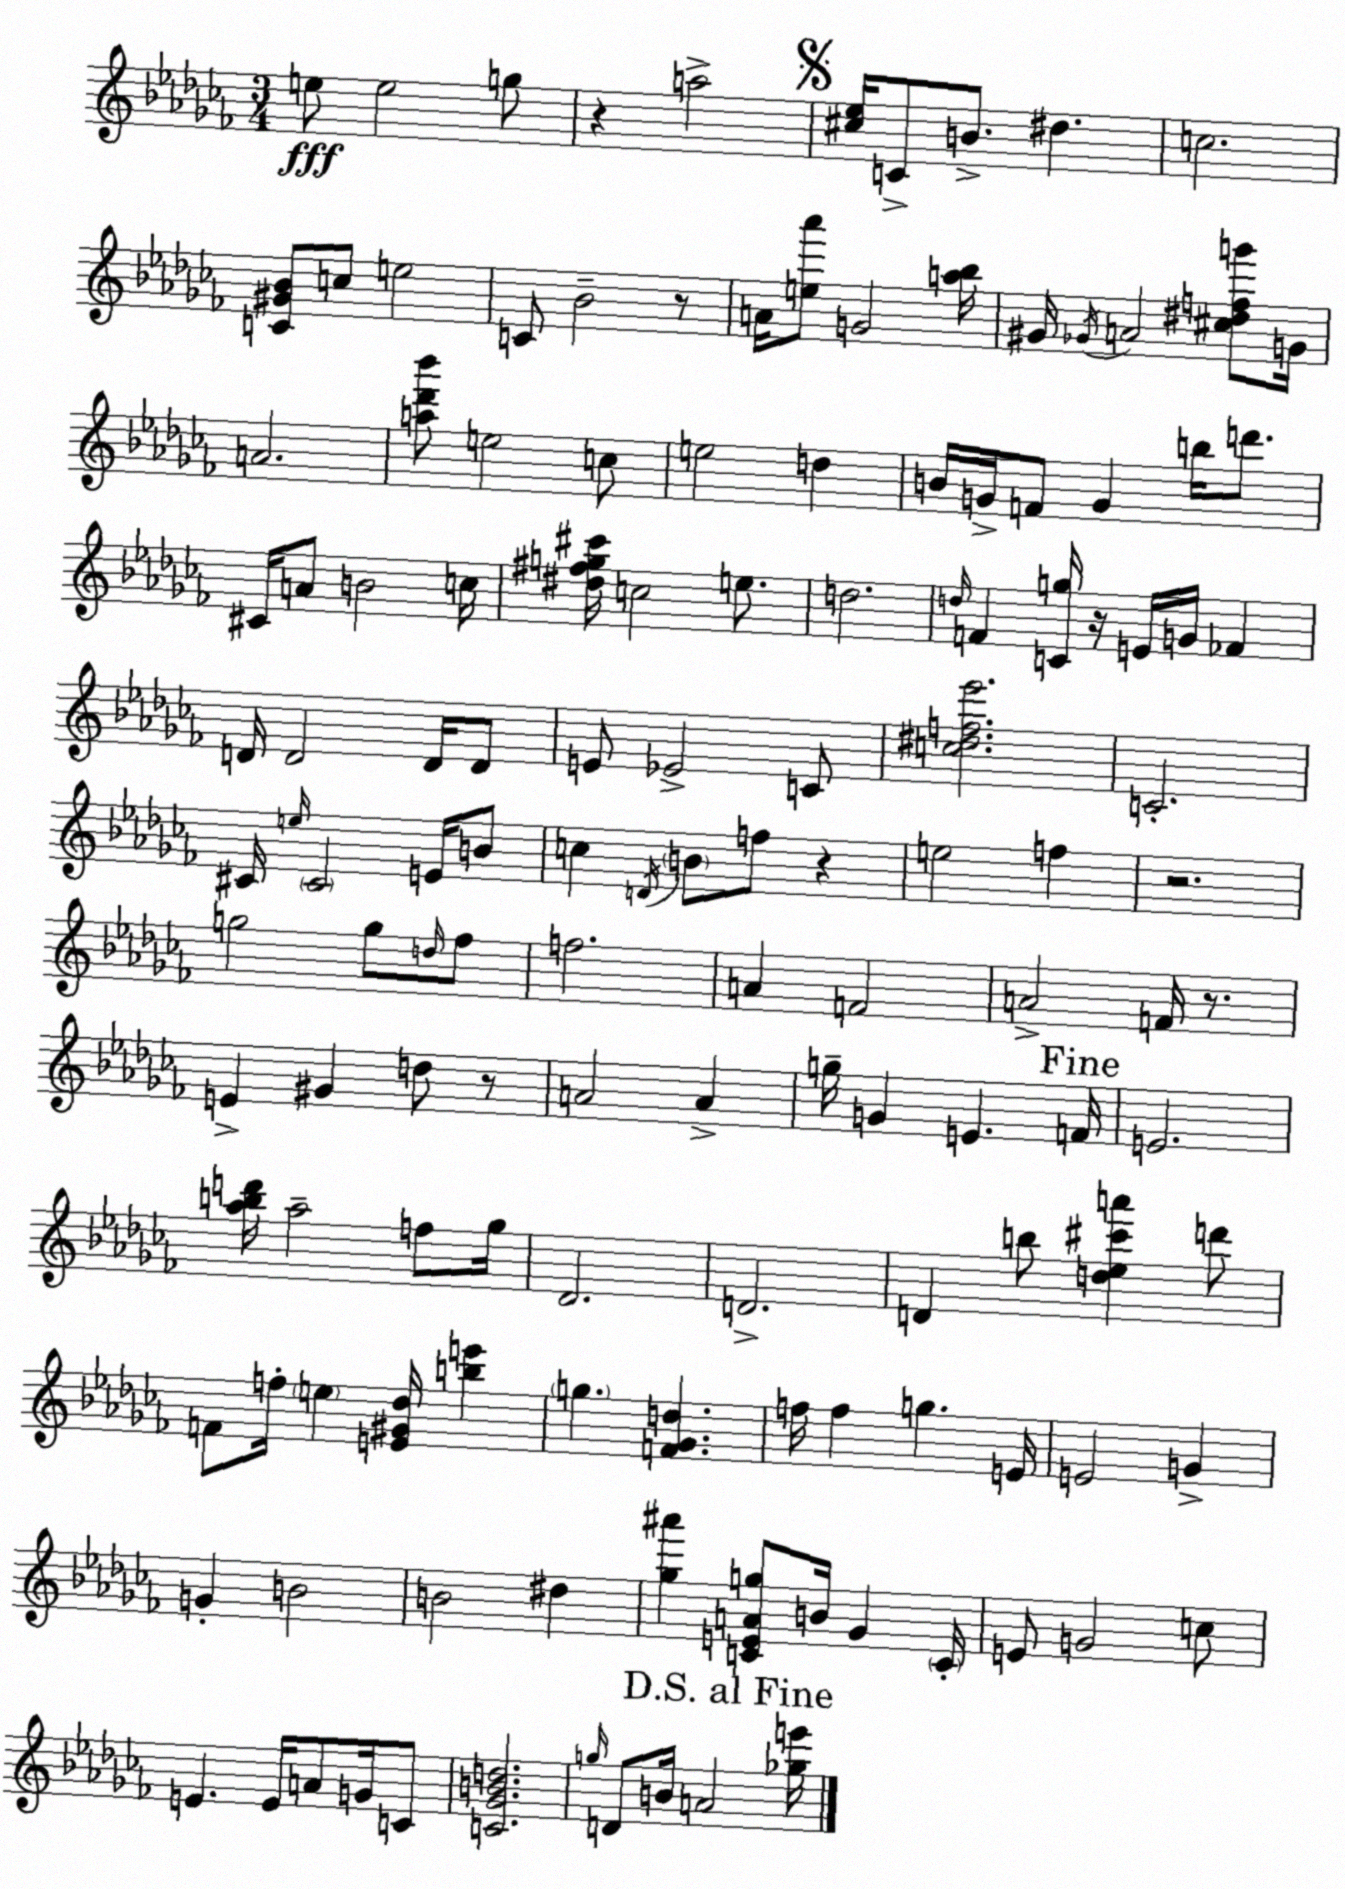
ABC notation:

X:1
T:
M:3/4
L:1/8
K:Abm
!fff!=e =e4 =g | z2 !accent!=a4 !segno!| [^ce]/2 !accent!=C !accent!=B3/2 ^d3 | =c6 |
[=C^GB] =c =e4 | =C !tenuto!B4 z | =A/2 [=e_a'] =G4 [=ab]/2 | ^G/2 {/_G/2} =A4 [^c^d=f=g'] =G/2 |
=A6 | [=ad'b'] =e4 =c | =e4 =d2 | =B/2 !accent!=G/2 =F =G2 =b/2 =d'3/2 |
^C/2 =A =B4 =c/2 | [^d^f=g^c']/2 =c4 =e3/2 | =d6 | {=d/2} =F2 [=C=g]/2 z/2 =E/2 =G/2 _F2 |
=D/2 =D4 =D/2 =D | =E !accent!_E4 =C | [=c^d=fe']6 | .=C6 |
^C/2 {=e/2} ^C4 =E/2 =B | =c2 {/=D/2} =B =f z2 | =e4 =f2 | z6 |
=g4 =g {=d/2} f | =f6 | =A2 =F4 | !accent!=A4 =F/2 z3/2 |
!accent!=E2 ^G2 =d z | =A4 !accent!=A2 | !tenuto!=g/2 =G2 =E3 =F/2 "^Fine"| =E6 |
[a=b=d']/2 !tenuto!a4 =f g/2 | D6 | !accent!=D6 | =D2 =b [=de^c'=a']2 =d' |
=F .=f/2 =e2 [=E^Gd]/2 [=b=e']2 | =g3 [=F_G=d]3 | =f/2 =f2 =g3 =E/2 | =E4 !accent!=G2 |
.=G2 =B4 | =B4 ^d2 | [g^a']2 [=C=E=A=g] =B/2 _G2 .=C/2 | =E =G4 =c |
=E3 =E/2 =A =G/2 =C | [=CG=B=d]6 | {=g/2} =D =B/2 =A4 [_g=e']/2 "^D.S. al Fine"|]